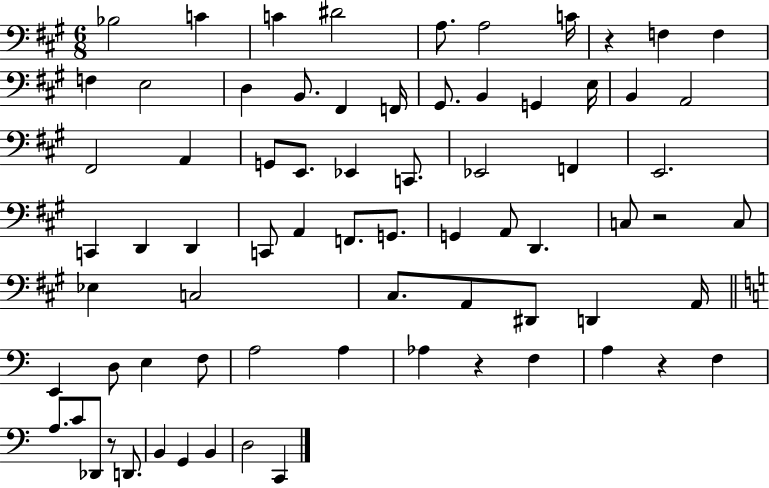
X:1
T:
M:6/8
L:1/8
K:A clef=bass
_B,4 =C2 | =C2 ^D4 | A,3/2 A,4 =C/2 | z2 =F,2 =F,2 |
=F,2 E,4 | D,2 B,,3/2 F,,2 =F,,/2 | G,,3/2 B,,2 =G,,2 E,/2 | B,,2 A,,4 |
F,,4 A,,2 | =G,, E,,3/2 _E,,2 =C,,3/2 | _E,,4 =F,,2 | E,,6 |
=C,,2 D,,2 D,,2 | =C,, A,,2 =F,,3/2 =G,,3/2 | =G,,2 A,, D,,3 | =C, z4 =C, |
_E,2 =C,4 | C,3/2 A,, ^D,, =D,,2 A,,/2 ||
K:Am clef=bass
E,,2 D, E,2 F, | A,4 A,2 | _A,2 z2 F,2 | A,2 z2 F,2 |
A,3/2 C _D,, z =D,,3/2 | B,,2 G,,2 B,,2 | D,4 C,,2 |]